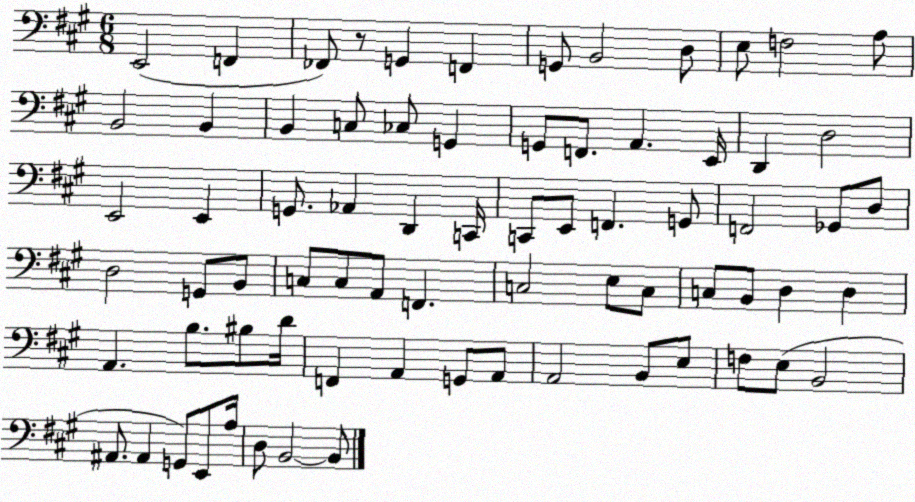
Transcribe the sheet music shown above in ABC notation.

X:1
T:
M:6/8
L:1/8
K:A clef=bass
(E,,4 =F,,2 | _F,,) z =G,,2 =F,,2 | =G,, B,,4 D, | E, =F,4 A, |
B,,4 B,,2 | B,,2 =C, _C, =G,,2 | =G,, =F,,3/2 A,,3 E,,/2 | D,,2 D,4 |
E,,4 E,,2 | =G,,3/2 _A,,2 D,,2 =C,,/2 | =C,, E,, =F,,3 =G,, | =F,,4 _G,, D, |
D,4 =G,, B,, | =C, =C, A,, =F,,3 | =C,4 E, =C, | =C, B,, D,2 D,2 |
A,,3 B,3/2 ^B, D/2 | =F,,2 A,,2 =G,, A,, | A,,4 B,, E, | =F, (E, B,,4 |
^A,,3/2 ^A,,2 =G,,) E,, =A,/2 | D, B,,4- B,, |]